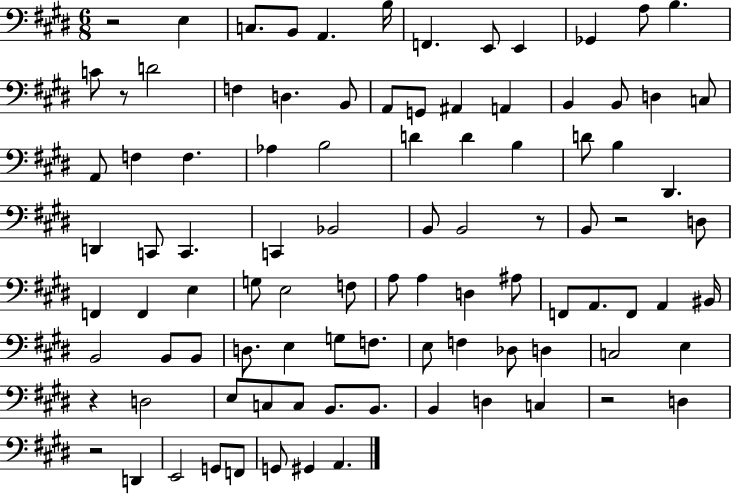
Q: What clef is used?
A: bass